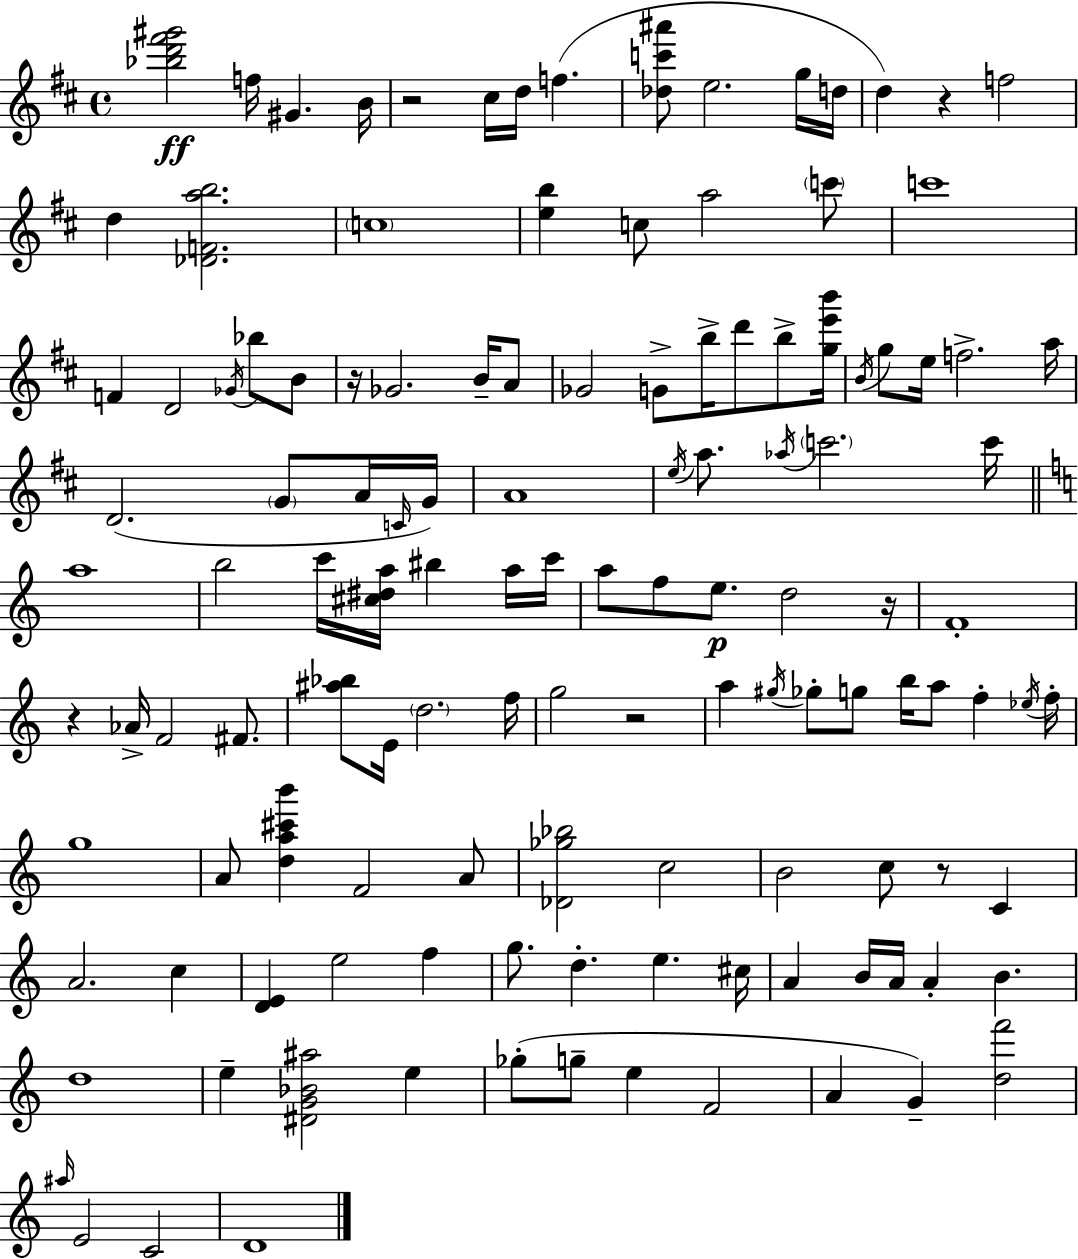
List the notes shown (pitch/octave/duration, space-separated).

[Bb5,D6,F#6,G#6]/h F5/s G#4/q. B4/s R/h C#5/s D5/s F5/q. [Db5,C6,A#6]/e E5/h. G5/s D5/s D5/q R/q F5/h D5/q [Db4,F4,A5,B5]/h. C5/w [E5,B5]/q C5/e A5/h C6/e C6/w F4/q D4/h {Gb4/s} Bb5/e B4/e R/s Gb4/h. B4/s A4/e Gb4/h G4/e B5/s D6/e B5/e [G5,E6,B6]/s {B4/s} G5/e E5/s F5/h. A5/s D4/h. G4/e A4/s {C4/s} G4/s A4/w {E5/s} A5/e. {Ab5/s} C6/h. C6/s A5/w B5/h C6/s [C#5,D#5,A5]/s B#5/q A5/s C6/s A5/e F5/e E5/e. D5/h R/s F4/w R/q Ab4/s F4/h F#4/e. [A#5,Bb5]/e E4/s D5/h. F5/s G5/h R/h A5/q {G#5/s} Gb5/e G5/e B5/s A5/e F5/q {Eb5/s} F5/s G5/w A4/e [D5,A5,C#6,B6]/q F4/h A4/e [Db4,Gb5,Bb5]/h C5/h B4/h C5/e R/e C4/q A4/h. C5/q [D4,E4]/q E5/h F5/q G5/e. D5/q. E5/q. C#5/s A4/q B4/s A4/s A4/q B4/q. D5/w E5/q [D#4,G4,Bb4,A#5]/h E5/q Gb5/e G5/e E5/q F4/h A4/q G4/q [D5,F6]/h {A#5/s} E4/h C4/h D4/w